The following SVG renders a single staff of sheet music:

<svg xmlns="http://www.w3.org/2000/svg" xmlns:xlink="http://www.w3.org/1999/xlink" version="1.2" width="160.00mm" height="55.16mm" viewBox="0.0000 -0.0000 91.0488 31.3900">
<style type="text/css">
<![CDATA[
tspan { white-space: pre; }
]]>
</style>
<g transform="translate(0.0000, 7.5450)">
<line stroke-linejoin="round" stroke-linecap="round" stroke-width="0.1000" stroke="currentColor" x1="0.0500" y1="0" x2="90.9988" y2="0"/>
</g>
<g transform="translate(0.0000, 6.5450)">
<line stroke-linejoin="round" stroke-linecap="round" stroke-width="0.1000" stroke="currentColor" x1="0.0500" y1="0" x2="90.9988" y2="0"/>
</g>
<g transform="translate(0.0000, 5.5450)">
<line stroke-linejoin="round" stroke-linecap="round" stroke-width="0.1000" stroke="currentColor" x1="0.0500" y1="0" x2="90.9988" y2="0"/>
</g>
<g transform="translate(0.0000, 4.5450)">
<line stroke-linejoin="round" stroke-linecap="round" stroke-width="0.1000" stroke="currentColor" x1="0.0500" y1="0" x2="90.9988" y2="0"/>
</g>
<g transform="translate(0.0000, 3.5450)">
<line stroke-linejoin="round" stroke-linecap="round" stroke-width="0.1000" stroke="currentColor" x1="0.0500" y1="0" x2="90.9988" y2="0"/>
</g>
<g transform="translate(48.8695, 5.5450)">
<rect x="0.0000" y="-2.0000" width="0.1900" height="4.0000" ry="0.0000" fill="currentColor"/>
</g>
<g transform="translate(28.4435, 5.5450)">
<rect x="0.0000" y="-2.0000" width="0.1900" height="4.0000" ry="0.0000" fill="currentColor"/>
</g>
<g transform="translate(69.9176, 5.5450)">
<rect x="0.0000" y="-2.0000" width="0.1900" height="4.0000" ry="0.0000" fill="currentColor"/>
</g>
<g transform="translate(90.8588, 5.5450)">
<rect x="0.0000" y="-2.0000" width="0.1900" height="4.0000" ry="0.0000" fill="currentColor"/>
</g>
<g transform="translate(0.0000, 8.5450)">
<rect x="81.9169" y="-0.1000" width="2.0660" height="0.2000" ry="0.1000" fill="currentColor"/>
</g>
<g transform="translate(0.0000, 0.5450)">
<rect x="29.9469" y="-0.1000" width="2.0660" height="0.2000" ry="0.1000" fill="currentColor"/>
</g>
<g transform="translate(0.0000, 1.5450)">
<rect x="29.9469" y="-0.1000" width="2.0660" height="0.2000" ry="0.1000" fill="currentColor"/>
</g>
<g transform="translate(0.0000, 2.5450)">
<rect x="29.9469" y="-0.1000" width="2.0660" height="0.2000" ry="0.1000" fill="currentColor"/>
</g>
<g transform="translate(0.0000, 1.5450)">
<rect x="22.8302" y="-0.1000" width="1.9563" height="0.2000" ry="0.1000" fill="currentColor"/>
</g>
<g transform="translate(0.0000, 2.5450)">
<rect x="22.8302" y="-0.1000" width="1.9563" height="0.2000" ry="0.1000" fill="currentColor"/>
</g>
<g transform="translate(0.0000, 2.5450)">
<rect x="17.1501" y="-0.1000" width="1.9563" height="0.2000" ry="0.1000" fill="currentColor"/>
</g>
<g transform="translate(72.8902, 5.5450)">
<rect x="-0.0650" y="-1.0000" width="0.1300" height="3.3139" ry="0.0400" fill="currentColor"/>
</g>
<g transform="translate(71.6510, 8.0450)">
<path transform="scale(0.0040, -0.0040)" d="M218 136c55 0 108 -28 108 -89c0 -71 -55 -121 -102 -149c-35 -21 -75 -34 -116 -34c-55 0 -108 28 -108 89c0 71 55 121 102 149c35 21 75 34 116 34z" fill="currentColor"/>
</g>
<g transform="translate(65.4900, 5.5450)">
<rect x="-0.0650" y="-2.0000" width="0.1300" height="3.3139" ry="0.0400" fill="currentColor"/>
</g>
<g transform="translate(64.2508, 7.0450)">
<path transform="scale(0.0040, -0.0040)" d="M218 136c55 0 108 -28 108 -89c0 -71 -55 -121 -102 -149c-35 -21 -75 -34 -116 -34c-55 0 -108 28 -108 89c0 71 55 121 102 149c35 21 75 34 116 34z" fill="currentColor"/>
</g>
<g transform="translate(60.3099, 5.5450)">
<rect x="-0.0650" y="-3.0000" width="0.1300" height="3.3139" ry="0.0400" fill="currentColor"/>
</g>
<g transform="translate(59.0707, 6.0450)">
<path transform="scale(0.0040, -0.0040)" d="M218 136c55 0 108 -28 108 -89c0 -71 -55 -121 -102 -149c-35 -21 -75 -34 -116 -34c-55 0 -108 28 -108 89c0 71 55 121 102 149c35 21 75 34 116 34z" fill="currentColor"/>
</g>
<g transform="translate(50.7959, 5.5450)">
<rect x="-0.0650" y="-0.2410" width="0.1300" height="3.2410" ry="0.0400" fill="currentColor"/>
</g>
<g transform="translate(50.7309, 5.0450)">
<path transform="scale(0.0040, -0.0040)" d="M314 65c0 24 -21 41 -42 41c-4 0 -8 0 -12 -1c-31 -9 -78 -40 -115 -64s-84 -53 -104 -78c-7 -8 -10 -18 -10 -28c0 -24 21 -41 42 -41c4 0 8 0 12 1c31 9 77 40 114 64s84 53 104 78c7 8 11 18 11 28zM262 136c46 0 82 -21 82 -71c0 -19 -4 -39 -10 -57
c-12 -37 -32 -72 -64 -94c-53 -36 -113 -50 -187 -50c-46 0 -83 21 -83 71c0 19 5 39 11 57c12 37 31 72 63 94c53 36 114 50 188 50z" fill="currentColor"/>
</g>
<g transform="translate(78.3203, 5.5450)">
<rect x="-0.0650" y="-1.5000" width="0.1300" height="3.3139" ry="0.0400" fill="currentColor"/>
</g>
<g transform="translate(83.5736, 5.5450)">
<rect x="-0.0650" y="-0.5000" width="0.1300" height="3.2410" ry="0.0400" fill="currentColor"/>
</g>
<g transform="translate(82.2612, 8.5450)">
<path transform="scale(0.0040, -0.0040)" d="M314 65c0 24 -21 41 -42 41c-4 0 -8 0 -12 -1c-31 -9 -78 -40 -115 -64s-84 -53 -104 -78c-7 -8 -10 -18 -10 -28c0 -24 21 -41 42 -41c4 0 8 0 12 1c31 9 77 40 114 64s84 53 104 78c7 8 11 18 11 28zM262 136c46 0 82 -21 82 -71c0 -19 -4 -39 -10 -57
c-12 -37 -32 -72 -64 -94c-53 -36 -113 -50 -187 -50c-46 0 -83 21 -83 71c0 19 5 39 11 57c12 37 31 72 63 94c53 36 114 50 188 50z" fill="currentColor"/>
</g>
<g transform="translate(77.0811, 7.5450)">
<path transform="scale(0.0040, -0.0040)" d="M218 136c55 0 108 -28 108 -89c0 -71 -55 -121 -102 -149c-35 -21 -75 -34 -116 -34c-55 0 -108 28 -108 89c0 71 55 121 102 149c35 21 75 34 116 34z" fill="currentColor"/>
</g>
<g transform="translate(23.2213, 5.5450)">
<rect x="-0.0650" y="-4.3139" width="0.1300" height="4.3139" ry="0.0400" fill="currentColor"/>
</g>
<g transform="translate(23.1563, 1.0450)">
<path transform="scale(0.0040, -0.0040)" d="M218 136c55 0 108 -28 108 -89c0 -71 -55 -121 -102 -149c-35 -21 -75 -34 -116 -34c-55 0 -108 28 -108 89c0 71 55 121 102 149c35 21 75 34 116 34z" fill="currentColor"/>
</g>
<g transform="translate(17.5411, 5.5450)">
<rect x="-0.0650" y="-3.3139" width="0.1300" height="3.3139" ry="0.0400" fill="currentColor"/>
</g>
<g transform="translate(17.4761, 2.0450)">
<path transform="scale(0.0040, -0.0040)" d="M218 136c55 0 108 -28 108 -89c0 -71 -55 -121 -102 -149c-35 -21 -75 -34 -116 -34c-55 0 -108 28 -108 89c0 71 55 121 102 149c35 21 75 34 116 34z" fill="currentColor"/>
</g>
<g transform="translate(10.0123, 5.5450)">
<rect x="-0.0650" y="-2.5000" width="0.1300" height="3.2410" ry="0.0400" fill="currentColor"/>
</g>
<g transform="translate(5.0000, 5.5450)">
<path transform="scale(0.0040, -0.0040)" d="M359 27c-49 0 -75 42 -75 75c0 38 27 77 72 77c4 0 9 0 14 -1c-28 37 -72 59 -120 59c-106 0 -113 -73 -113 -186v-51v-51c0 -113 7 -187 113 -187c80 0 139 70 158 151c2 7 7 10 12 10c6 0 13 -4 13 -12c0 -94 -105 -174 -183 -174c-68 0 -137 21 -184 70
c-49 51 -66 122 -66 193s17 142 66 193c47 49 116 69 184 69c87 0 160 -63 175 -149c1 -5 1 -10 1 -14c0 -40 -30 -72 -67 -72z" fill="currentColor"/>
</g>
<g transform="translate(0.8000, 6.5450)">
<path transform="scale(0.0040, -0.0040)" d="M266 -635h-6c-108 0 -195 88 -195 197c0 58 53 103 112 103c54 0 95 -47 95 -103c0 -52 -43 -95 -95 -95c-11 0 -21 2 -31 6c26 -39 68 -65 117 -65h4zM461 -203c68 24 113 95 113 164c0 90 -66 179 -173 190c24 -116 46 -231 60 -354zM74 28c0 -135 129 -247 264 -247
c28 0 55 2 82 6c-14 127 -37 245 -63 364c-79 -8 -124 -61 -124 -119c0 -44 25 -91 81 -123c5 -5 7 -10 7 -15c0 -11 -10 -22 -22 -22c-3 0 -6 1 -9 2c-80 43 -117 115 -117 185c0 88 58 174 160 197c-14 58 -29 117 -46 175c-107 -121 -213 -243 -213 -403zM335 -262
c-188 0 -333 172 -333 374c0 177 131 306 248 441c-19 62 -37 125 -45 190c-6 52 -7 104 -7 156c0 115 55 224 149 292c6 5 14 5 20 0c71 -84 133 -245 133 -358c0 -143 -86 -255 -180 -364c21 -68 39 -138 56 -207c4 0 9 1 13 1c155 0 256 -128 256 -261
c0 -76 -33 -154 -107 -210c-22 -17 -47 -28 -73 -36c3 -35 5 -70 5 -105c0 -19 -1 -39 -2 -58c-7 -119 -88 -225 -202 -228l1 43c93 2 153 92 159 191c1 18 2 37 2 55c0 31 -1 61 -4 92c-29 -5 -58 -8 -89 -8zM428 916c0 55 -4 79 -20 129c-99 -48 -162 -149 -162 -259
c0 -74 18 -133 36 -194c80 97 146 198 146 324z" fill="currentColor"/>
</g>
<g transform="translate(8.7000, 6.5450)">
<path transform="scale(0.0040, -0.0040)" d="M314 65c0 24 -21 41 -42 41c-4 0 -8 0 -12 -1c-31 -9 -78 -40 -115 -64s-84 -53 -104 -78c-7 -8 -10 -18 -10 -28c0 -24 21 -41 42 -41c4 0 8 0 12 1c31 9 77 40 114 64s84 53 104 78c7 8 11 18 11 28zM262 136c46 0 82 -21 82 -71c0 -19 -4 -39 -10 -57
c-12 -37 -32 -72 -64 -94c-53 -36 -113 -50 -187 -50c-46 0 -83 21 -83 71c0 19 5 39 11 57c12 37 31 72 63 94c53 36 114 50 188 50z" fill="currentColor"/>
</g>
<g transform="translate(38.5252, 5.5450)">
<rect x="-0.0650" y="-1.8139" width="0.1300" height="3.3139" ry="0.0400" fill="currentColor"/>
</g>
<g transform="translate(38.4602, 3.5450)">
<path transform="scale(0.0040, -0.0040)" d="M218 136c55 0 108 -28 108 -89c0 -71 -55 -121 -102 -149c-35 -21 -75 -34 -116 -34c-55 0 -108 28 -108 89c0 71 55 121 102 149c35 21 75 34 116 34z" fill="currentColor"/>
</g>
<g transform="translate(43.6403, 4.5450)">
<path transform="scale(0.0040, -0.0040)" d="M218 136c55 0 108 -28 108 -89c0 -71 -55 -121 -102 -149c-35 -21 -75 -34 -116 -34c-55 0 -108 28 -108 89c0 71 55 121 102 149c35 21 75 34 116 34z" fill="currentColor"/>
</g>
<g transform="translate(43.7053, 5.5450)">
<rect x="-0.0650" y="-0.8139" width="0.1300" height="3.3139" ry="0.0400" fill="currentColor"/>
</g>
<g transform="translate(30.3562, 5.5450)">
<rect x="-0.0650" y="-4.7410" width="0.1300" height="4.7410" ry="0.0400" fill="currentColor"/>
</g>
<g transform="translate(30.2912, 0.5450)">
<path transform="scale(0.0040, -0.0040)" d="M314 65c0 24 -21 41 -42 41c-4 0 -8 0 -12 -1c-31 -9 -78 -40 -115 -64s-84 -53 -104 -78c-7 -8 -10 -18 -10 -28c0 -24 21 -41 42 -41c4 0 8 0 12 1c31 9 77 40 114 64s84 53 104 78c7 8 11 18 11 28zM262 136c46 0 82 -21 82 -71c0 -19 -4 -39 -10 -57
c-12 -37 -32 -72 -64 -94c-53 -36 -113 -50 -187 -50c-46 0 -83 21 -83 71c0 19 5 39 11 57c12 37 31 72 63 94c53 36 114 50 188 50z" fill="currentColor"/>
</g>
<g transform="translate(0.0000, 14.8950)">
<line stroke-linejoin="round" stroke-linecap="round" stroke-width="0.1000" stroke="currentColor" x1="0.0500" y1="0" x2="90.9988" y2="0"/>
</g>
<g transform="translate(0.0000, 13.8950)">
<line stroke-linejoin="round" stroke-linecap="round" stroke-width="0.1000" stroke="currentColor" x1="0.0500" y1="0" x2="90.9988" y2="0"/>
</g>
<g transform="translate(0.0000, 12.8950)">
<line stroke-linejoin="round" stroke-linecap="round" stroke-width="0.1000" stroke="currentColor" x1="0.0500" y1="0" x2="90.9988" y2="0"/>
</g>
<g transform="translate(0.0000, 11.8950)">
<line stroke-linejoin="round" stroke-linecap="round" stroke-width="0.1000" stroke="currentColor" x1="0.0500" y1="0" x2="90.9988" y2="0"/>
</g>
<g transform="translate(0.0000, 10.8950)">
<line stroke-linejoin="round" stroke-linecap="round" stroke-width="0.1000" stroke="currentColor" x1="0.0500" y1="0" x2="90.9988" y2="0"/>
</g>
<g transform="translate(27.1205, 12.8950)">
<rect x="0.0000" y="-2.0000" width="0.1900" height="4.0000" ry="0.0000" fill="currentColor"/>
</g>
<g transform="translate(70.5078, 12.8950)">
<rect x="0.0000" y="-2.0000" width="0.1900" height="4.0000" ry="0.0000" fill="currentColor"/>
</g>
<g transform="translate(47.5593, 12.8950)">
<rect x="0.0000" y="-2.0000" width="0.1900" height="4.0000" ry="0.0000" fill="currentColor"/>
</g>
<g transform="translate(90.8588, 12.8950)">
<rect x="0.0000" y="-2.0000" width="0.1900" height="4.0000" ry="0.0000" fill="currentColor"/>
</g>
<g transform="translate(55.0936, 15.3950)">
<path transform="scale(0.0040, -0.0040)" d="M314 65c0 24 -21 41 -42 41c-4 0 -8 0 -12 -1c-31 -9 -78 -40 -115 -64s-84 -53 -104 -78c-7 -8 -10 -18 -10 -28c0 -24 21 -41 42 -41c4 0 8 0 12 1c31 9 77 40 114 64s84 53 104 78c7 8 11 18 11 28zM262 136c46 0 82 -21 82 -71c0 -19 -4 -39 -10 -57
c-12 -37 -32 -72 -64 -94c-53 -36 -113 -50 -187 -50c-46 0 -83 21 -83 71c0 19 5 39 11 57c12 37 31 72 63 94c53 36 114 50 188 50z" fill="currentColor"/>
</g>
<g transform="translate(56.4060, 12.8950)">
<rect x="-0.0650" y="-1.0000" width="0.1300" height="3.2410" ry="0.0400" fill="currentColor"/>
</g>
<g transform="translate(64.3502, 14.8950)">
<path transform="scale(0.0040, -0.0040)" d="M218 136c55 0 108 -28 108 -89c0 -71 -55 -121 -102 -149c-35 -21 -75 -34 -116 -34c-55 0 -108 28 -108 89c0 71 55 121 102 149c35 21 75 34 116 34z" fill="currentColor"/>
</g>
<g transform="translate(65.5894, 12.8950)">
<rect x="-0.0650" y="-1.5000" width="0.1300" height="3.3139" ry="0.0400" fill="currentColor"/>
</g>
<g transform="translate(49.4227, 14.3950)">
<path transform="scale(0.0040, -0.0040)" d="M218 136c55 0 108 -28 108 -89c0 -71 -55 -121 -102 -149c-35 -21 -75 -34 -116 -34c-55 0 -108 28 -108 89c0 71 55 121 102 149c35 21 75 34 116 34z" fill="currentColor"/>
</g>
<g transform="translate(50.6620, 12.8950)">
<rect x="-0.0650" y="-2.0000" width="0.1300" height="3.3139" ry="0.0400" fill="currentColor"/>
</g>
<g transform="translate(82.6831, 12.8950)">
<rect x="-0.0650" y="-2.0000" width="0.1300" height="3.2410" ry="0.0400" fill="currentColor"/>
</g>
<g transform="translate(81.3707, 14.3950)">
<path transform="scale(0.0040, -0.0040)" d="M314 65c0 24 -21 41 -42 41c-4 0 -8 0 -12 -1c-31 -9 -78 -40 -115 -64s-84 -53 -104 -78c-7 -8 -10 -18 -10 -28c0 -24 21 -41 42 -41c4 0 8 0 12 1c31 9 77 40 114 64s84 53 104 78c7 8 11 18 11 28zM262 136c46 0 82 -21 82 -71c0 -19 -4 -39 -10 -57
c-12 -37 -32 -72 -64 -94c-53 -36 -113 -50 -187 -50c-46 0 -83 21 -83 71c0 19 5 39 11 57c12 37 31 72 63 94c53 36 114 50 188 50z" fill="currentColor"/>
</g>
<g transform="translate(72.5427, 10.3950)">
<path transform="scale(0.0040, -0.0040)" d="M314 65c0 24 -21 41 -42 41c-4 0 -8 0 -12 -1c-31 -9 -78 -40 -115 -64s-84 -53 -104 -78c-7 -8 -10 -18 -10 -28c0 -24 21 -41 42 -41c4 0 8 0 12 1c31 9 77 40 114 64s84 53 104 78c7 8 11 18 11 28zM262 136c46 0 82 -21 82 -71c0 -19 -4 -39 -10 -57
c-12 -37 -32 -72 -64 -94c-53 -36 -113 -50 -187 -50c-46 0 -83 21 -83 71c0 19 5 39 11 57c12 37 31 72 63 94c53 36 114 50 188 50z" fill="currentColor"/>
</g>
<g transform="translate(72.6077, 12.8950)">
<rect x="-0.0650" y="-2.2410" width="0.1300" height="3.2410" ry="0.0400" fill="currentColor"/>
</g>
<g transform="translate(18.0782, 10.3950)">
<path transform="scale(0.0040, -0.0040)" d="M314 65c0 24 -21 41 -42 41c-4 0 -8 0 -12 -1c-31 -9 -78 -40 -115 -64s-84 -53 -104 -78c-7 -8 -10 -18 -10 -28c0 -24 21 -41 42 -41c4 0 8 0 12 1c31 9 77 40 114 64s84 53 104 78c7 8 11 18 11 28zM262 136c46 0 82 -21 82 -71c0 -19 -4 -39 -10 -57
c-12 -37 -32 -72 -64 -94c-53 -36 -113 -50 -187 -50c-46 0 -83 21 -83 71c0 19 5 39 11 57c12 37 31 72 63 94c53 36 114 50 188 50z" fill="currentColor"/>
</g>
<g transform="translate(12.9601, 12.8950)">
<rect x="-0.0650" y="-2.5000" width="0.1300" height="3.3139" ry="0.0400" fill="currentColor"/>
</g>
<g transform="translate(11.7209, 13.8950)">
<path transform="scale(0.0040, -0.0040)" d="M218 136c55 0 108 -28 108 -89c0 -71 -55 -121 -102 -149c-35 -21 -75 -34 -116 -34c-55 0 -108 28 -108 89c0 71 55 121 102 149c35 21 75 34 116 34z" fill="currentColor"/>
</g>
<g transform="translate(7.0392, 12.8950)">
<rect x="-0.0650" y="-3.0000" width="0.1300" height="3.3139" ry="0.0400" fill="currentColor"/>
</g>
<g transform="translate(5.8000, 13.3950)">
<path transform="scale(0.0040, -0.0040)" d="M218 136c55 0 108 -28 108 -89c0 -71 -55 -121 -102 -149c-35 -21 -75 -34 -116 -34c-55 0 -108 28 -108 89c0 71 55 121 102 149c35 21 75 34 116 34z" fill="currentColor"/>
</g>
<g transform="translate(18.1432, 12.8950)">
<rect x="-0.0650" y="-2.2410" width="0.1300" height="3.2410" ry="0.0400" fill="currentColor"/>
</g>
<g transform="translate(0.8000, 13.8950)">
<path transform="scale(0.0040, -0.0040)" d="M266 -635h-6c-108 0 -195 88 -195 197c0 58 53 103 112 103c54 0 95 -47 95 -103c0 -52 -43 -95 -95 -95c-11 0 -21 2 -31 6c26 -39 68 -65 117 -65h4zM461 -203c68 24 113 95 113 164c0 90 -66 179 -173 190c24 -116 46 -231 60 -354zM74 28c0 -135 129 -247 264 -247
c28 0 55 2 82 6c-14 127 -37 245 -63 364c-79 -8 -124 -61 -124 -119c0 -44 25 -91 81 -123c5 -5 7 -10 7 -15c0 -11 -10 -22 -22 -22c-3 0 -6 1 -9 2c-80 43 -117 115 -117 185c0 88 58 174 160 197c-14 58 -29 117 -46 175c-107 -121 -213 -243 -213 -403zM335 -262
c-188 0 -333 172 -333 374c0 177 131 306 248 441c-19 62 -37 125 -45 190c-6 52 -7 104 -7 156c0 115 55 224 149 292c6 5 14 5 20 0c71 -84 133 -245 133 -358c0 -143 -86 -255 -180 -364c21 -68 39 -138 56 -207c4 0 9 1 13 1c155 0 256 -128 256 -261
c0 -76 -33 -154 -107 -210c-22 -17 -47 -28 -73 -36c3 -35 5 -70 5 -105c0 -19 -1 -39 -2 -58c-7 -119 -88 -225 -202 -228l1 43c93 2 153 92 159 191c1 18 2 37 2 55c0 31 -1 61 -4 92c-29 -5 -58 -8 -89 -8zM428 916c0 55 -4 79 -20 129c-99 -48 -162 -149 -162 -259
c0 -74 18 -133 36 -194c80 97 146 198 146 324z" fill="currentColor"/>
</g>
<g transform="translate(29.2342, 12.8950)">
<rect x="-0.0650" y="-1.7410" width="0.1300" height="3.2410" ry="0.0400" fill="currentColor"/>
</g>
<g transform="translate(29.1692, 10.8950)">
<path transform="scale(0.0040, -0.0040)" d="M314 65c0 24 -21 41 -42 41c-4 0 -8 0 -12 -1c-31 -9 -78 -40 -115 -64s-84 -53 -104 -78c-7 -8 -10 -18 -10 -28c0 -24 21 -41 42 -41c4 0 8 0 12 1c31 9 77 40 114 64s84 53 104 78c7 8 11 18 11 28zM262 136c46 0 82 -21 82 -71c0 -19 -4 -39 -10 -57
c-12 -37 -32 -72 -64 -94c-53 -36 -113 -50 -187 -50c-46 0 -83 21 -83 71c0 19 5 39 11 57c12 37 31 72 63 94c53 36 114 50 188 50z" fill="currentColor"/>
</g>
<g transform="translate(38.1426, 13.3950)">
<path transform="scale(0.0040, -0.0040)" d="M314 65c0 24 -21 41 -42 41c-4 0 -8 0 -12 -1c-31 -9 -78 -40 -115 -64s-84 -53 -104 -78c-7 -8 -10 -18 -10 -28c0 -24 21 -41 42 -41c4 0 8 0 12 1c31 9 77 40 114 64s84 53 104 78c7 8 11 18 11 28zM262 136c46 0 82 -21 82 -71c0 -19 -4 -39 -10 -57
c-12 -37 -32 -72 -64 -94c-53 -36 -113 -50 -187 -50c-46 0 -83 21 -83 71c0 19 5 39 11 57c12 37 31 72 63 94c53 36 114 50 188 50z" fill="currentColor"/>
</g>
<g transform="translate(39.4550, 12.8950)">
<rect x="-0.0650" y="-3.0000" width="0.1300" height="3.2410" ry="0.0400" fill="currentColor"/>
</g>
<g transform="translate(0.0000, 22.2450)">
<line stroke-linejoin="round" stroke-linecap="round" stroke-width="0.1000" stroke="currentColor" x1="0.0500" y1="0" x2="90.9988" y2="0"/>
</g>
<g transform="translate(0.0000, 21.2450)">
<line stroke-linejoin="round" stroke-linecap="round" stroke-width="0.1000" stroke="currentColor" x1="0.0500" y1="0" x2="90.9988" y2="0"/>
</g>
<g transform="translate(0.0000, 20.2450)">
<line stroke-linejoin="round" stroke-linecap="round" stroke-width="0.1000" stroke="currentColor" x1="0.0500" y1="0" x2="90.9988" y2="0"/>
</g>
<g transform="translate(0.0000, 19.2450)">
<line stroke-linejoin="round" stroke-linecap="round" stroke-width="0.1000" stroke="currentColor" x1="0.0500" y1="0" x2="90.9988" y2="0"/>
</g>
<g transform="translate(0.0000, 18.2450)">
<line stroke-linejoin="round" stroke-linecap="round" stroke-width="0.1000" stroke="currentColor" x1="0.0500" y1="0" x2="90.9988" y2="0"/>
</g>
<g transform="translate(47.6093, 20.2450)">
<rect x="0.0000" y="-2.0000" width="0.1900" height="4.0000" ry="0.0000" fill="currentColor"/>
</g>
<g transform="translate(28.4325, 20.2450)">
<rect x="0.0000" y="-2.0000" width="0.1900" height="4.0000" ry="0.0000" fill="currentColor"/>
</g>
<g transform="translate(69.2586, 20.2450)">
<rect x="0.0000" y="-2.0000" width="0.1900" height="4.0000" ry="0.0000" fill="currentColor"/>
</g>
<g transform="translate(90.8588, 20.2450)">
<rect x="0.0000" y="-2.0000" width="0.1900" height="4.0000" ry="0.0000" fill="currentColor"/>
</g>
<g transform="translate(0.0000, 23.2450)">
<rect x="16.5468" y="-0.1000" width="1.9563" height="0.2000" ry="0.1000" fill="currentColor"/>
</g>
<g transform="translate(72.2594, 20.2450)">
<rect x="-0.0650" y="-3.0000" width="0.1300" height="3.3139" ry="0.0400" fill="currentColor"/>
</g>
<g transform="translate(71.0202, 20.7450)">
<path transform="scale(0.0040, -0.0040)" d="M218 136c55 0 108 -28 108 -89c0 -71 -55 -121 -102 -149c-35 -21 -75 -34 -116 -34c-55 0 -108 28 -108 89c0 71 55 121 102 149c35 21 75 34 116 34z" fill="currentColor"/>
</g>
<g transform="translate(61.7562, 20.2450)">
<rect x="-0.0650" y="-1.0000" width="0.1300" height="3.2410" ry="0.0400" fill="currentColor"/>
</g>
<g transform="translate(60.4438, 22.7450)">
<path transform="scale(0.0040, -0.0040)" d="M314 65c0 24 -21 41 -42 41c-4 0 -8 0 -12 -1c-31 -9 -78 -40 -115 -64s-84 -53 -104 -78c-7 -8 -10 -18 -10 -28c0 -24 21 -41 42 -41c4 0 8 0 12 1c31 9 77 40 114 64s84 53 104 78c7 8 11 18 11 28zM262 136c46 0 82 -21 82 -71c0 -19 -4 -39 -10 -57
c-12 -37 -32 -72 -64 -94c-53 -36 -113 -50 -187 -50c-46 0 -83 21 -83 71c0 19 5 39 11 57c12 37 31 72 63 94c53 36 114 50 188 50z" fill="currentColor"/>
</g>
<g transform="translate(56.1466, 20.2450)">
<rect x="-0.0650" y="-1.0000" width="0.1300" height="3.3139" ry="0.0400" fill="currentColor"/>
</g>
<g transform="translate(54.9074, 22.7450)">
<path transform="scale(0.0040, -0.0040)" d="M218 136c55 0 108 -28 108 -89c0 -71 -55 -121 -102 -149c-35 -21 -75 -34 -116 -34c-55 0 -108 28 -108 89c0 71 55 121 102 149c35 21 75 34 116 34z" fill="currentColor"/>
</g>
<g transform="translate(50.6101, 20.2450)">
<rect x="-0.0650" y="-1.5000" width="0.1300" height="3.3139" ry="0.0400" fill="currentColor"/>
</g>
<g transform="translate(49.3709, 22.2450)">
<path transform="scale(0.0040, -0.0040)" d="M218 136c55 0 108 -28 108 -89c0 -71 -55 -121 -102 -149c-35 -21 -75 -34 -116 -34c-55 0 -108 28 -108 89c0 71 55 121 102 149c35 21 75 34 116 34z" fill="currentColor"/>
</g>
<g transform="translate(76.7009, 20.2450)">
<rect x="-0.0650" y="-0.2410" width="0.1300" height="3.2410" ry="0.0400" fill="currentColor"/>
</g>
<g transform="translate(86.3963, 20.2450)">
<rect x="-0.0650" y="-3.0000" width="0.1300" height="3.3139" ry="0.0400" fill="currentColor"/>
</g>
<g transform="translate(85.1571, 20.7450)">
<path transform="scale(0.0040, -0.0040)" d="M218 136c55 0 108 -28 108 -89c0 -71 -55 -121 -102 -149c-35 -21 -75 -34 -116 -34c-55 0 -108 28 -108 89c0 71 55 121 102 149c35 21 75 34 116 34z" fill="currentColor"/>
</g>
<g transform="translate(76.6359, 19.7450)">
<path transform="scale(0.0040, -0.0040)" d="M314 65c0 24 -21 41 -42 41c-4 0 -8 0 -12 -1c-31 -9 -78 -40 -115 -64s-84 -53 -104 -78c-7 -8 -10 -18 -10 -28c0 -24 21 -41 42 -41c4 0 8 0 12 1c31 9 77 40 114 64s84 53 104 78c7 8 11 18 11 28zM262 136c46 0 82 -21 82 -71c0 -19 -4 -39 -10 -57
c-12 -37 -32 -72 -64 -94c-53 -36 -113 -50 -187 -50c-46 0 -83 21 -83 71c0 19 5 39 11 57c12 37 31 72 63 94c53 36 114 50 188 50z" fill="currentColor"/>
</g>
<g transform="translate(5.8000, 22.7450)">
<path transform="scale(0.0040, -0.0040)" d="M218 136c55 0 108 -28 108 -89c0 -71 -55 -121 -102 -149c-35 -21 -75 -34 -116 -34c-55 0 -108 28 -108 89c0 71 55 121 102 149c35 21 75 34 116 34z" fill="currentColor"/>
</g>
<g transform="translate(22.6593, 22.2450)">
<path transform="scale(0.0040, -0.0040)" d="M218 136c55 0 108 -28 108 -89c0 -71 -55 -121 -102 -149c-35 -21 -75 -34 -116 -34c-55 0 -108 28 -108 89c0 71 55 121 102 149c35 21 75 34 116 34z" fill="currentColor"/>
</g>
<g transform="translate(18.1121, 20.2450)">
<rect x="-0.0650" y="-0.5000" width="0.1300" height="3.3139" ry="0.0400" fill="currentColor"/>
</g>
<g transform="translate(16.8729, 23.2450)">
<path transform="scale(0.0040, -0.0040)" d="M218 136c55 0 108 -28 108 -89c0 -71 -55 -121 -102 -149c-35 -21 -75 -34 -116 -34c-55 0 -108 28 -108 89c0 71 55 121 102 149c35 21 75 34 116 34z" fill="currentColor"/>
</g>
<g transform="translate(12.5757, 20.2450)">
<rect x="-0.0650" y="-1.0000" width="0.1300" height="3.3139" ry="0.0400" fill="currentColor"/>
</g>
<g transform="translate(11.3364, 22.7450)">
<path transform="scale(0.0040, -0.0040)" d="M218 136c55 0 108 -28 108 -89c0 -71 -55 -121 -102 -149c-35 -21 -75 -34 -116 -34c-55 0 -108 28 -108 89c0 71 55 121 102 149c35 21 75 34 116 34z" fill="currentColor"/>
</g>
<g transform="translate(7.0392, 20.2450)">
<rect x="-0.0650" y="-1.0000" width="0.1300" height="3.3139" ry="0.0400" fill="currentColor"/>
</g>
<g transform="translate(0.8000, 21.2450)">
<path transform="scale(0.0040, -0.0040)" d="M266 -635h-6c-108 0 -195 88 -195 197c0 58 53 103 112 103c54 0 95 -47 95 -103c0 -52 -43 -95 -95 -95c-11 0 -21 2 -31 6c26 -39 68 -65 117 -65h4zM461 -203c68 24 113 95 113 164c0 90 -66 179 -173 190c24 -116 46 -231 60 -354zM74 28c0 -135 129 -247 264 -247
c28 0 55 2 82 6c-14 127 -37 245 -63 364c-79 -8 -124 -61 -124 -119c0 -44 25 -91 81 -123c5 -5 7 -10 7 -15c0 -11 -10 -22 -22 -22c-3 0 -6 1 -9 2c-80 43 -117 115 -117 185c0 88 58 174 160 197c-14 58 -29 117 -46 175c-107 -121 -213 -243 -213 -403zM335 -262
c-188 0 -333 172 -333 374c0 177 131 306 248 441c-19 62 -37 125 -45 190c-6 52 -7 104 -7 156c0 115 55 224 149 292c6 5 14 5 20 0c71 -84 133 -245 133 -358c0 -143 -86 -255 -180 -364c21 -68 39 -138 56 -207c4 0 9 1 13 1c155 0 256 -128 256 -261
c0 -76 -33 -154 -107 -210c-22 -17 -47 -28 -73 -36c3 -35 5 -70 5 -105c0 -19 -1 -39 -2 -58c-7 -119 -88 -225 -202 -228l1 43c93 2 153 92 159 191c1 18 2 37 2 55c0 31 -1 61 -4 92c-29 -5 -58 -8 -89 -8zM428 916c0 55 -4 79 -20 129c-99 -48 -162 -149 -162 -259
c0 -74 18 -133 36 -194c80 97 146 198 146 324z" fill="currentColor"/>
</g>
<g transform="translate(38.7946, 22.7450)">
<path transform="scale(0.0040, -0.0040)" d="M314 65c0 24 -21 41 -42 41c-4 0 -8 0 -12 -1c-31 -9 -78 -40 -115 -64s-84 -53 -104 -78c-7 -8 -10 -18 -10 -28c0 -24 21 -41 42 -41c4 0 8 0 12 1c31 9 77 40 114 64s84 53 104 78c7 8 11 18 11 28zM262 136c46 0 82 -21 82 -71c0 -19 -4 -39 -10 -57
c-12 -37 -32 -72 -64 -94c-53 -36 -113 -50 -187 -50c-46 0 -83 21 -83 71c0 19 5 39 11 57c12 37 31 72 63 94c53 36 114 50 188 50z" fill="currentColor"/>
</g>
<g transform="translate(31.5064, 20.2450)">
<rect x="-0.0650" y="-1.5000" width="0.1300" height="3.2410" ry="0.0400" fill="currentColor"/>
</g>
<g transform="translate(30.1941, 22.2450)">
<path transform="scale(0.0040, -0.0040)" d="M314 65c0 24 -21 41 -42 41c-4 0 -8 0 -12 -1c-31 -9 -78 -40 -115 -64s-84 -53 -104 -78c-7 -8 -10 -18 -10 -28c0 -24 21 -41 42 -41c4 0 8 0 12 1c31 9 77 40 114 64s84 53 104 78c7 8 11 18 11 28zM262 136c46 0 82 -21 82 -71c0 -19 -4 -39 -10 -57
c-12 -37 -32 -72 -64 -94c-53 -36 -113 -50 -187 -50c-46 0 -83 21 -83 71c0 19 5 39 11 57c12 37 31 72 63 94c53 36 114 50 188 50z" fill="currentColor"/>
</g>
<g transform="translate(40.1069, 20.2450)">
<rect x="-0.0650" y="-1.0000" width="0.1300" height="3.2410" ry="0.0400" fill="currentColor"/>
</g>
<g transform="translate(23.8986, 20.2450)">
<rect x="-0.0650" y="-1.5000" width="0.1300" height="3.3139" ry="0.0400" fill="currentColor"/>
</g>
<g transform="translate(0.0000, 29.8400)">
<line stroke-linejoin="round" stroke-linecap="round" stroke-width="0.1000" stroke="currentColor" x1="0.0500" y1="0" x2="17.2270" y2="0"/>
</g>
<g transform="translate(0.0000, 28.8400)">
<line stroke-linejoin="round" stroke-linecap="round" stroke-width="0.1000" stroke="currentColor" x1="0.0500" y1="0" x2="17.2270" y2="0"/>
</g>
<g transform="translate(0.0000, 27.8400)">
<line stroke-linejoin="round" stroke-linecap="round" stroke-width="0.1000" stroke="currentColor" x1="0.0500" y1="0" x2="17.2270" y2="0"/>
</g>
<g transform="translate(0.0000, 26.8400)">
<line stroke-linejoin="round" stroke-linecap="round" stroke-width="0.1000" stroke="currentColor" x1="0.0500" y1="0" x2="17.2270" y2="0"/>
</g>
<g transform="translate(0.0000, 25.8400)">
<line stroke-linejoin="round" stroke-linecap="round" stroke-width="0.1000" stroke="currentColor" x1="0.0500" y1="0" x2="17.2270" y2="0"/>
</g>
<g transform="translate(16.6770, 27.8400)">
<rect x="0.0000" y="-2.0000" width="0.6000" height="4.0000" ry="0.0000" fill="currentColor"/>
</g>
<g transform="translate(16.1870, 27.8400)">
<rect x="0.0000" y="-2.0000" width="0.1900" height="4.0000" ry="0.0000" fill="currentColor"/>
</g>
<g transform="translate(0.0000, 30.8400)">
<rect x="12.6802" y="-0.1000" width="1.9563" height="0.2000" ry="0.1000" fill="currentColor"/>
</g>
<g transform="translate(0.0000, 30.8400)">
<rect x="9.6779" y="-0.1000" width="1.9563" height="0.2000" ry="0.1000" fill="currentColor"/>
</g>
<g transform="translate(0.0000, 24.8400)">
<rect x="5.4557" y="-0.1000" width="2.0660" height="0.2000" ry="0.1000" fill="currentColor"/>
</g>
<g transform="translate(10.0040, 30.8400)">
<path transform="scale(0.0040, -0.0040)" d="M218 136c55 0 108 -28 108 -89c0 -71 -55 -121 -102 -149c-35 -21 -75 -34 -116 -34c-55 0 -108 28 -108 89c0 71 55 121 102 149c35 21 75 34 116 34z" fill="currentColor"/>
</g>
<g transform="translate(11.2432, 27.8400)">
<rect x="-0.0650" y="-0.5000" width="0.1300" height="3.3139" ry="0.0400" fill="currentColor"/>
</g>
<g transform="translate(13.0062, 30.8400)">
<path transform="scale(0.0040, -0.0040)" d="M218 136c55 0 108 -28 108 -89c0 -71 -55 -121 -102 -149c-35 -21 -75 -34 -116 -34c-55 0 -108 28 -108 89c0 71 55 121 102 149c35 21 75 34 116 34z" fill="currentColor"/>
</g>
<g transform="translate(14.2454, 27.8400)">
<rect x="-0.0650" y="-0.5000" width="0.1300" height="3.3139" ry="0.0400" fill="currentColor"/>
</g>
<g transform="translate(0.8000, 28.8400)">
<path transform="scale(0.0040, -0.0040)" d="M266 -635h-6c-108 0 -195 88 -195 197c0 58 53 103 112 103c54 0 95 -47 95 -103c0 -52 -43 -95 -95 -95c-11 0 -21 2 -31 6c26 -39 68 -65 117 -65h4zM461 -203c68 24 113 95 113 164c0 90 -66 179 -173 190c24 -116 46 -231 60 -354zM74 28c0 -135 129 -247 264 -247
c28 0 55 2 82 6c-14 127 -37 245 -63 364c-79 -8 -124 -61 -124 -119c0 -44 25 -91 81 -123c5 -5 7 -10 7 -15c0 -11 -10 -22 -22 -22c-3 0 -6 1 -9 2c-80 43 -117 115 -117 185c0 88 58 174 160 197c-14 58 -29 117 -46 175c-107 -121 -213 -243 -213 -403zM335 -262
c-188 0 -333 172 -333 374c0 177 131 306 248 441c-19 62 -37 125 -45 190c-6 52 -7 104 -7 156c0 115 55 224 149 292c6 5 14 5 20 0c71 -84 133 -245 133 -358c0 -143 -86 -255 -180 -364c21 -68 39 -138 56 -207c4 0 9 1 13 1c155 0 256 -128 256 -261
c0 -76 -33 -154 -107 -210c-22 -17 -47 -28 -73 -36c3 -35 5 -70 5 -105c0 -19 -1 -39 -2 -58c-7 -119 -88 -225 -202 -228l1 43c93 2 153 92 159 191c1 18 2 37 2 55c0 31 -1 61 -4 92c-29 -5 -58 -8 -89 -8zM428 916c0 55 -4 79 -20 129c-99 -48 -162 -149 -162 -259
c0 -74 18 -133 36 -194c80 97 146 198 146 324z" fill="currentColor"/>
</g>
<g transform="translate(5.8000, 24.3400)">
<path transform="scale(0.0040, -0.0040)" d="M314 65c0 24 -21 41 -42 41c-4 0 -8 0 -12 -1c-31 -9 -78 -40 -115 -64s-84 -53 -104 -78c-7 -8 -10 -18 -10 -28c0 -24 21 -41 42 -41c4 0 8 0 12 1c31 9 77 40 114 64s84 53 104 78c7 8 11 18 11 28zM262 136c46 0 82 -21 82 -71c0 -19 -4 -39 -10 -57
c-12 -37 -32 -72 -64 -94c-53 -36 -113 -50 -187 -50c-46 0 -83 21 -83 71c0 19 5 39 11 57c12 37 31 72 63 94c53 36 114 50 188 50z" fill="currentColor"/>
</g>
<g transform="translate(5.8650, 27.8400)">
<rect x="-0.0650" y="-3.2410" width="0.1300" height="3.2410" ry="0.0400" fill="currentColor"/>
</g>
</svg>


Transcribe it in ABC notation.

X:1
T:
M:C
L:1/8
K:C
G4 b2 d'2 | e'4 f2 d2 | c4 A2 F2 | D2 E2 C4 |
A2 G2 g4 | f4 A4 | F2 D4 E2 | g4 F4 |
D2 D2 C2 E2 | E4 D4 | E2 D2 D4 | A2 c4 A2 |
b4 C2 C2 |]